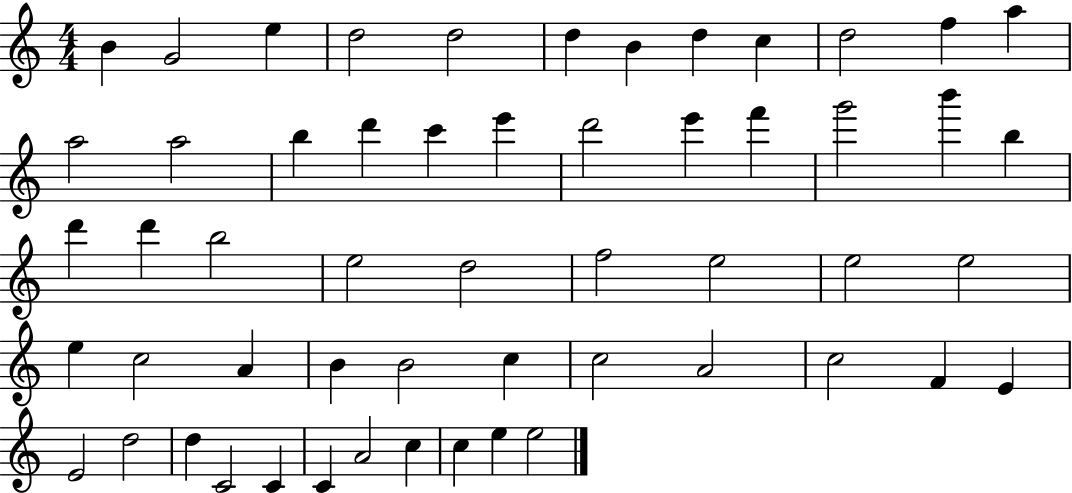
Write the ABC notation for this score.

X:1
T:
M:4/4
L:1/8
K:C
B2 G4 e2 | d4 d4 | d2 B2 d2 c2 | d4 f2 a2 |
a4 a4 | b2 d'2 c'2 e'2 | d'4 e'2 f'2 | g'4 b'2 b2 |
d'2 d'2 b4 | e4 d4 | f4 e4 | e4 e4 |
e2 c4 A2 | B2 B4 c2 | c4 A4 | c4 F2 E2 |
E4 d4 | d2 C4 C2 | C2 A4 c2 | c2 e2 e4 |]